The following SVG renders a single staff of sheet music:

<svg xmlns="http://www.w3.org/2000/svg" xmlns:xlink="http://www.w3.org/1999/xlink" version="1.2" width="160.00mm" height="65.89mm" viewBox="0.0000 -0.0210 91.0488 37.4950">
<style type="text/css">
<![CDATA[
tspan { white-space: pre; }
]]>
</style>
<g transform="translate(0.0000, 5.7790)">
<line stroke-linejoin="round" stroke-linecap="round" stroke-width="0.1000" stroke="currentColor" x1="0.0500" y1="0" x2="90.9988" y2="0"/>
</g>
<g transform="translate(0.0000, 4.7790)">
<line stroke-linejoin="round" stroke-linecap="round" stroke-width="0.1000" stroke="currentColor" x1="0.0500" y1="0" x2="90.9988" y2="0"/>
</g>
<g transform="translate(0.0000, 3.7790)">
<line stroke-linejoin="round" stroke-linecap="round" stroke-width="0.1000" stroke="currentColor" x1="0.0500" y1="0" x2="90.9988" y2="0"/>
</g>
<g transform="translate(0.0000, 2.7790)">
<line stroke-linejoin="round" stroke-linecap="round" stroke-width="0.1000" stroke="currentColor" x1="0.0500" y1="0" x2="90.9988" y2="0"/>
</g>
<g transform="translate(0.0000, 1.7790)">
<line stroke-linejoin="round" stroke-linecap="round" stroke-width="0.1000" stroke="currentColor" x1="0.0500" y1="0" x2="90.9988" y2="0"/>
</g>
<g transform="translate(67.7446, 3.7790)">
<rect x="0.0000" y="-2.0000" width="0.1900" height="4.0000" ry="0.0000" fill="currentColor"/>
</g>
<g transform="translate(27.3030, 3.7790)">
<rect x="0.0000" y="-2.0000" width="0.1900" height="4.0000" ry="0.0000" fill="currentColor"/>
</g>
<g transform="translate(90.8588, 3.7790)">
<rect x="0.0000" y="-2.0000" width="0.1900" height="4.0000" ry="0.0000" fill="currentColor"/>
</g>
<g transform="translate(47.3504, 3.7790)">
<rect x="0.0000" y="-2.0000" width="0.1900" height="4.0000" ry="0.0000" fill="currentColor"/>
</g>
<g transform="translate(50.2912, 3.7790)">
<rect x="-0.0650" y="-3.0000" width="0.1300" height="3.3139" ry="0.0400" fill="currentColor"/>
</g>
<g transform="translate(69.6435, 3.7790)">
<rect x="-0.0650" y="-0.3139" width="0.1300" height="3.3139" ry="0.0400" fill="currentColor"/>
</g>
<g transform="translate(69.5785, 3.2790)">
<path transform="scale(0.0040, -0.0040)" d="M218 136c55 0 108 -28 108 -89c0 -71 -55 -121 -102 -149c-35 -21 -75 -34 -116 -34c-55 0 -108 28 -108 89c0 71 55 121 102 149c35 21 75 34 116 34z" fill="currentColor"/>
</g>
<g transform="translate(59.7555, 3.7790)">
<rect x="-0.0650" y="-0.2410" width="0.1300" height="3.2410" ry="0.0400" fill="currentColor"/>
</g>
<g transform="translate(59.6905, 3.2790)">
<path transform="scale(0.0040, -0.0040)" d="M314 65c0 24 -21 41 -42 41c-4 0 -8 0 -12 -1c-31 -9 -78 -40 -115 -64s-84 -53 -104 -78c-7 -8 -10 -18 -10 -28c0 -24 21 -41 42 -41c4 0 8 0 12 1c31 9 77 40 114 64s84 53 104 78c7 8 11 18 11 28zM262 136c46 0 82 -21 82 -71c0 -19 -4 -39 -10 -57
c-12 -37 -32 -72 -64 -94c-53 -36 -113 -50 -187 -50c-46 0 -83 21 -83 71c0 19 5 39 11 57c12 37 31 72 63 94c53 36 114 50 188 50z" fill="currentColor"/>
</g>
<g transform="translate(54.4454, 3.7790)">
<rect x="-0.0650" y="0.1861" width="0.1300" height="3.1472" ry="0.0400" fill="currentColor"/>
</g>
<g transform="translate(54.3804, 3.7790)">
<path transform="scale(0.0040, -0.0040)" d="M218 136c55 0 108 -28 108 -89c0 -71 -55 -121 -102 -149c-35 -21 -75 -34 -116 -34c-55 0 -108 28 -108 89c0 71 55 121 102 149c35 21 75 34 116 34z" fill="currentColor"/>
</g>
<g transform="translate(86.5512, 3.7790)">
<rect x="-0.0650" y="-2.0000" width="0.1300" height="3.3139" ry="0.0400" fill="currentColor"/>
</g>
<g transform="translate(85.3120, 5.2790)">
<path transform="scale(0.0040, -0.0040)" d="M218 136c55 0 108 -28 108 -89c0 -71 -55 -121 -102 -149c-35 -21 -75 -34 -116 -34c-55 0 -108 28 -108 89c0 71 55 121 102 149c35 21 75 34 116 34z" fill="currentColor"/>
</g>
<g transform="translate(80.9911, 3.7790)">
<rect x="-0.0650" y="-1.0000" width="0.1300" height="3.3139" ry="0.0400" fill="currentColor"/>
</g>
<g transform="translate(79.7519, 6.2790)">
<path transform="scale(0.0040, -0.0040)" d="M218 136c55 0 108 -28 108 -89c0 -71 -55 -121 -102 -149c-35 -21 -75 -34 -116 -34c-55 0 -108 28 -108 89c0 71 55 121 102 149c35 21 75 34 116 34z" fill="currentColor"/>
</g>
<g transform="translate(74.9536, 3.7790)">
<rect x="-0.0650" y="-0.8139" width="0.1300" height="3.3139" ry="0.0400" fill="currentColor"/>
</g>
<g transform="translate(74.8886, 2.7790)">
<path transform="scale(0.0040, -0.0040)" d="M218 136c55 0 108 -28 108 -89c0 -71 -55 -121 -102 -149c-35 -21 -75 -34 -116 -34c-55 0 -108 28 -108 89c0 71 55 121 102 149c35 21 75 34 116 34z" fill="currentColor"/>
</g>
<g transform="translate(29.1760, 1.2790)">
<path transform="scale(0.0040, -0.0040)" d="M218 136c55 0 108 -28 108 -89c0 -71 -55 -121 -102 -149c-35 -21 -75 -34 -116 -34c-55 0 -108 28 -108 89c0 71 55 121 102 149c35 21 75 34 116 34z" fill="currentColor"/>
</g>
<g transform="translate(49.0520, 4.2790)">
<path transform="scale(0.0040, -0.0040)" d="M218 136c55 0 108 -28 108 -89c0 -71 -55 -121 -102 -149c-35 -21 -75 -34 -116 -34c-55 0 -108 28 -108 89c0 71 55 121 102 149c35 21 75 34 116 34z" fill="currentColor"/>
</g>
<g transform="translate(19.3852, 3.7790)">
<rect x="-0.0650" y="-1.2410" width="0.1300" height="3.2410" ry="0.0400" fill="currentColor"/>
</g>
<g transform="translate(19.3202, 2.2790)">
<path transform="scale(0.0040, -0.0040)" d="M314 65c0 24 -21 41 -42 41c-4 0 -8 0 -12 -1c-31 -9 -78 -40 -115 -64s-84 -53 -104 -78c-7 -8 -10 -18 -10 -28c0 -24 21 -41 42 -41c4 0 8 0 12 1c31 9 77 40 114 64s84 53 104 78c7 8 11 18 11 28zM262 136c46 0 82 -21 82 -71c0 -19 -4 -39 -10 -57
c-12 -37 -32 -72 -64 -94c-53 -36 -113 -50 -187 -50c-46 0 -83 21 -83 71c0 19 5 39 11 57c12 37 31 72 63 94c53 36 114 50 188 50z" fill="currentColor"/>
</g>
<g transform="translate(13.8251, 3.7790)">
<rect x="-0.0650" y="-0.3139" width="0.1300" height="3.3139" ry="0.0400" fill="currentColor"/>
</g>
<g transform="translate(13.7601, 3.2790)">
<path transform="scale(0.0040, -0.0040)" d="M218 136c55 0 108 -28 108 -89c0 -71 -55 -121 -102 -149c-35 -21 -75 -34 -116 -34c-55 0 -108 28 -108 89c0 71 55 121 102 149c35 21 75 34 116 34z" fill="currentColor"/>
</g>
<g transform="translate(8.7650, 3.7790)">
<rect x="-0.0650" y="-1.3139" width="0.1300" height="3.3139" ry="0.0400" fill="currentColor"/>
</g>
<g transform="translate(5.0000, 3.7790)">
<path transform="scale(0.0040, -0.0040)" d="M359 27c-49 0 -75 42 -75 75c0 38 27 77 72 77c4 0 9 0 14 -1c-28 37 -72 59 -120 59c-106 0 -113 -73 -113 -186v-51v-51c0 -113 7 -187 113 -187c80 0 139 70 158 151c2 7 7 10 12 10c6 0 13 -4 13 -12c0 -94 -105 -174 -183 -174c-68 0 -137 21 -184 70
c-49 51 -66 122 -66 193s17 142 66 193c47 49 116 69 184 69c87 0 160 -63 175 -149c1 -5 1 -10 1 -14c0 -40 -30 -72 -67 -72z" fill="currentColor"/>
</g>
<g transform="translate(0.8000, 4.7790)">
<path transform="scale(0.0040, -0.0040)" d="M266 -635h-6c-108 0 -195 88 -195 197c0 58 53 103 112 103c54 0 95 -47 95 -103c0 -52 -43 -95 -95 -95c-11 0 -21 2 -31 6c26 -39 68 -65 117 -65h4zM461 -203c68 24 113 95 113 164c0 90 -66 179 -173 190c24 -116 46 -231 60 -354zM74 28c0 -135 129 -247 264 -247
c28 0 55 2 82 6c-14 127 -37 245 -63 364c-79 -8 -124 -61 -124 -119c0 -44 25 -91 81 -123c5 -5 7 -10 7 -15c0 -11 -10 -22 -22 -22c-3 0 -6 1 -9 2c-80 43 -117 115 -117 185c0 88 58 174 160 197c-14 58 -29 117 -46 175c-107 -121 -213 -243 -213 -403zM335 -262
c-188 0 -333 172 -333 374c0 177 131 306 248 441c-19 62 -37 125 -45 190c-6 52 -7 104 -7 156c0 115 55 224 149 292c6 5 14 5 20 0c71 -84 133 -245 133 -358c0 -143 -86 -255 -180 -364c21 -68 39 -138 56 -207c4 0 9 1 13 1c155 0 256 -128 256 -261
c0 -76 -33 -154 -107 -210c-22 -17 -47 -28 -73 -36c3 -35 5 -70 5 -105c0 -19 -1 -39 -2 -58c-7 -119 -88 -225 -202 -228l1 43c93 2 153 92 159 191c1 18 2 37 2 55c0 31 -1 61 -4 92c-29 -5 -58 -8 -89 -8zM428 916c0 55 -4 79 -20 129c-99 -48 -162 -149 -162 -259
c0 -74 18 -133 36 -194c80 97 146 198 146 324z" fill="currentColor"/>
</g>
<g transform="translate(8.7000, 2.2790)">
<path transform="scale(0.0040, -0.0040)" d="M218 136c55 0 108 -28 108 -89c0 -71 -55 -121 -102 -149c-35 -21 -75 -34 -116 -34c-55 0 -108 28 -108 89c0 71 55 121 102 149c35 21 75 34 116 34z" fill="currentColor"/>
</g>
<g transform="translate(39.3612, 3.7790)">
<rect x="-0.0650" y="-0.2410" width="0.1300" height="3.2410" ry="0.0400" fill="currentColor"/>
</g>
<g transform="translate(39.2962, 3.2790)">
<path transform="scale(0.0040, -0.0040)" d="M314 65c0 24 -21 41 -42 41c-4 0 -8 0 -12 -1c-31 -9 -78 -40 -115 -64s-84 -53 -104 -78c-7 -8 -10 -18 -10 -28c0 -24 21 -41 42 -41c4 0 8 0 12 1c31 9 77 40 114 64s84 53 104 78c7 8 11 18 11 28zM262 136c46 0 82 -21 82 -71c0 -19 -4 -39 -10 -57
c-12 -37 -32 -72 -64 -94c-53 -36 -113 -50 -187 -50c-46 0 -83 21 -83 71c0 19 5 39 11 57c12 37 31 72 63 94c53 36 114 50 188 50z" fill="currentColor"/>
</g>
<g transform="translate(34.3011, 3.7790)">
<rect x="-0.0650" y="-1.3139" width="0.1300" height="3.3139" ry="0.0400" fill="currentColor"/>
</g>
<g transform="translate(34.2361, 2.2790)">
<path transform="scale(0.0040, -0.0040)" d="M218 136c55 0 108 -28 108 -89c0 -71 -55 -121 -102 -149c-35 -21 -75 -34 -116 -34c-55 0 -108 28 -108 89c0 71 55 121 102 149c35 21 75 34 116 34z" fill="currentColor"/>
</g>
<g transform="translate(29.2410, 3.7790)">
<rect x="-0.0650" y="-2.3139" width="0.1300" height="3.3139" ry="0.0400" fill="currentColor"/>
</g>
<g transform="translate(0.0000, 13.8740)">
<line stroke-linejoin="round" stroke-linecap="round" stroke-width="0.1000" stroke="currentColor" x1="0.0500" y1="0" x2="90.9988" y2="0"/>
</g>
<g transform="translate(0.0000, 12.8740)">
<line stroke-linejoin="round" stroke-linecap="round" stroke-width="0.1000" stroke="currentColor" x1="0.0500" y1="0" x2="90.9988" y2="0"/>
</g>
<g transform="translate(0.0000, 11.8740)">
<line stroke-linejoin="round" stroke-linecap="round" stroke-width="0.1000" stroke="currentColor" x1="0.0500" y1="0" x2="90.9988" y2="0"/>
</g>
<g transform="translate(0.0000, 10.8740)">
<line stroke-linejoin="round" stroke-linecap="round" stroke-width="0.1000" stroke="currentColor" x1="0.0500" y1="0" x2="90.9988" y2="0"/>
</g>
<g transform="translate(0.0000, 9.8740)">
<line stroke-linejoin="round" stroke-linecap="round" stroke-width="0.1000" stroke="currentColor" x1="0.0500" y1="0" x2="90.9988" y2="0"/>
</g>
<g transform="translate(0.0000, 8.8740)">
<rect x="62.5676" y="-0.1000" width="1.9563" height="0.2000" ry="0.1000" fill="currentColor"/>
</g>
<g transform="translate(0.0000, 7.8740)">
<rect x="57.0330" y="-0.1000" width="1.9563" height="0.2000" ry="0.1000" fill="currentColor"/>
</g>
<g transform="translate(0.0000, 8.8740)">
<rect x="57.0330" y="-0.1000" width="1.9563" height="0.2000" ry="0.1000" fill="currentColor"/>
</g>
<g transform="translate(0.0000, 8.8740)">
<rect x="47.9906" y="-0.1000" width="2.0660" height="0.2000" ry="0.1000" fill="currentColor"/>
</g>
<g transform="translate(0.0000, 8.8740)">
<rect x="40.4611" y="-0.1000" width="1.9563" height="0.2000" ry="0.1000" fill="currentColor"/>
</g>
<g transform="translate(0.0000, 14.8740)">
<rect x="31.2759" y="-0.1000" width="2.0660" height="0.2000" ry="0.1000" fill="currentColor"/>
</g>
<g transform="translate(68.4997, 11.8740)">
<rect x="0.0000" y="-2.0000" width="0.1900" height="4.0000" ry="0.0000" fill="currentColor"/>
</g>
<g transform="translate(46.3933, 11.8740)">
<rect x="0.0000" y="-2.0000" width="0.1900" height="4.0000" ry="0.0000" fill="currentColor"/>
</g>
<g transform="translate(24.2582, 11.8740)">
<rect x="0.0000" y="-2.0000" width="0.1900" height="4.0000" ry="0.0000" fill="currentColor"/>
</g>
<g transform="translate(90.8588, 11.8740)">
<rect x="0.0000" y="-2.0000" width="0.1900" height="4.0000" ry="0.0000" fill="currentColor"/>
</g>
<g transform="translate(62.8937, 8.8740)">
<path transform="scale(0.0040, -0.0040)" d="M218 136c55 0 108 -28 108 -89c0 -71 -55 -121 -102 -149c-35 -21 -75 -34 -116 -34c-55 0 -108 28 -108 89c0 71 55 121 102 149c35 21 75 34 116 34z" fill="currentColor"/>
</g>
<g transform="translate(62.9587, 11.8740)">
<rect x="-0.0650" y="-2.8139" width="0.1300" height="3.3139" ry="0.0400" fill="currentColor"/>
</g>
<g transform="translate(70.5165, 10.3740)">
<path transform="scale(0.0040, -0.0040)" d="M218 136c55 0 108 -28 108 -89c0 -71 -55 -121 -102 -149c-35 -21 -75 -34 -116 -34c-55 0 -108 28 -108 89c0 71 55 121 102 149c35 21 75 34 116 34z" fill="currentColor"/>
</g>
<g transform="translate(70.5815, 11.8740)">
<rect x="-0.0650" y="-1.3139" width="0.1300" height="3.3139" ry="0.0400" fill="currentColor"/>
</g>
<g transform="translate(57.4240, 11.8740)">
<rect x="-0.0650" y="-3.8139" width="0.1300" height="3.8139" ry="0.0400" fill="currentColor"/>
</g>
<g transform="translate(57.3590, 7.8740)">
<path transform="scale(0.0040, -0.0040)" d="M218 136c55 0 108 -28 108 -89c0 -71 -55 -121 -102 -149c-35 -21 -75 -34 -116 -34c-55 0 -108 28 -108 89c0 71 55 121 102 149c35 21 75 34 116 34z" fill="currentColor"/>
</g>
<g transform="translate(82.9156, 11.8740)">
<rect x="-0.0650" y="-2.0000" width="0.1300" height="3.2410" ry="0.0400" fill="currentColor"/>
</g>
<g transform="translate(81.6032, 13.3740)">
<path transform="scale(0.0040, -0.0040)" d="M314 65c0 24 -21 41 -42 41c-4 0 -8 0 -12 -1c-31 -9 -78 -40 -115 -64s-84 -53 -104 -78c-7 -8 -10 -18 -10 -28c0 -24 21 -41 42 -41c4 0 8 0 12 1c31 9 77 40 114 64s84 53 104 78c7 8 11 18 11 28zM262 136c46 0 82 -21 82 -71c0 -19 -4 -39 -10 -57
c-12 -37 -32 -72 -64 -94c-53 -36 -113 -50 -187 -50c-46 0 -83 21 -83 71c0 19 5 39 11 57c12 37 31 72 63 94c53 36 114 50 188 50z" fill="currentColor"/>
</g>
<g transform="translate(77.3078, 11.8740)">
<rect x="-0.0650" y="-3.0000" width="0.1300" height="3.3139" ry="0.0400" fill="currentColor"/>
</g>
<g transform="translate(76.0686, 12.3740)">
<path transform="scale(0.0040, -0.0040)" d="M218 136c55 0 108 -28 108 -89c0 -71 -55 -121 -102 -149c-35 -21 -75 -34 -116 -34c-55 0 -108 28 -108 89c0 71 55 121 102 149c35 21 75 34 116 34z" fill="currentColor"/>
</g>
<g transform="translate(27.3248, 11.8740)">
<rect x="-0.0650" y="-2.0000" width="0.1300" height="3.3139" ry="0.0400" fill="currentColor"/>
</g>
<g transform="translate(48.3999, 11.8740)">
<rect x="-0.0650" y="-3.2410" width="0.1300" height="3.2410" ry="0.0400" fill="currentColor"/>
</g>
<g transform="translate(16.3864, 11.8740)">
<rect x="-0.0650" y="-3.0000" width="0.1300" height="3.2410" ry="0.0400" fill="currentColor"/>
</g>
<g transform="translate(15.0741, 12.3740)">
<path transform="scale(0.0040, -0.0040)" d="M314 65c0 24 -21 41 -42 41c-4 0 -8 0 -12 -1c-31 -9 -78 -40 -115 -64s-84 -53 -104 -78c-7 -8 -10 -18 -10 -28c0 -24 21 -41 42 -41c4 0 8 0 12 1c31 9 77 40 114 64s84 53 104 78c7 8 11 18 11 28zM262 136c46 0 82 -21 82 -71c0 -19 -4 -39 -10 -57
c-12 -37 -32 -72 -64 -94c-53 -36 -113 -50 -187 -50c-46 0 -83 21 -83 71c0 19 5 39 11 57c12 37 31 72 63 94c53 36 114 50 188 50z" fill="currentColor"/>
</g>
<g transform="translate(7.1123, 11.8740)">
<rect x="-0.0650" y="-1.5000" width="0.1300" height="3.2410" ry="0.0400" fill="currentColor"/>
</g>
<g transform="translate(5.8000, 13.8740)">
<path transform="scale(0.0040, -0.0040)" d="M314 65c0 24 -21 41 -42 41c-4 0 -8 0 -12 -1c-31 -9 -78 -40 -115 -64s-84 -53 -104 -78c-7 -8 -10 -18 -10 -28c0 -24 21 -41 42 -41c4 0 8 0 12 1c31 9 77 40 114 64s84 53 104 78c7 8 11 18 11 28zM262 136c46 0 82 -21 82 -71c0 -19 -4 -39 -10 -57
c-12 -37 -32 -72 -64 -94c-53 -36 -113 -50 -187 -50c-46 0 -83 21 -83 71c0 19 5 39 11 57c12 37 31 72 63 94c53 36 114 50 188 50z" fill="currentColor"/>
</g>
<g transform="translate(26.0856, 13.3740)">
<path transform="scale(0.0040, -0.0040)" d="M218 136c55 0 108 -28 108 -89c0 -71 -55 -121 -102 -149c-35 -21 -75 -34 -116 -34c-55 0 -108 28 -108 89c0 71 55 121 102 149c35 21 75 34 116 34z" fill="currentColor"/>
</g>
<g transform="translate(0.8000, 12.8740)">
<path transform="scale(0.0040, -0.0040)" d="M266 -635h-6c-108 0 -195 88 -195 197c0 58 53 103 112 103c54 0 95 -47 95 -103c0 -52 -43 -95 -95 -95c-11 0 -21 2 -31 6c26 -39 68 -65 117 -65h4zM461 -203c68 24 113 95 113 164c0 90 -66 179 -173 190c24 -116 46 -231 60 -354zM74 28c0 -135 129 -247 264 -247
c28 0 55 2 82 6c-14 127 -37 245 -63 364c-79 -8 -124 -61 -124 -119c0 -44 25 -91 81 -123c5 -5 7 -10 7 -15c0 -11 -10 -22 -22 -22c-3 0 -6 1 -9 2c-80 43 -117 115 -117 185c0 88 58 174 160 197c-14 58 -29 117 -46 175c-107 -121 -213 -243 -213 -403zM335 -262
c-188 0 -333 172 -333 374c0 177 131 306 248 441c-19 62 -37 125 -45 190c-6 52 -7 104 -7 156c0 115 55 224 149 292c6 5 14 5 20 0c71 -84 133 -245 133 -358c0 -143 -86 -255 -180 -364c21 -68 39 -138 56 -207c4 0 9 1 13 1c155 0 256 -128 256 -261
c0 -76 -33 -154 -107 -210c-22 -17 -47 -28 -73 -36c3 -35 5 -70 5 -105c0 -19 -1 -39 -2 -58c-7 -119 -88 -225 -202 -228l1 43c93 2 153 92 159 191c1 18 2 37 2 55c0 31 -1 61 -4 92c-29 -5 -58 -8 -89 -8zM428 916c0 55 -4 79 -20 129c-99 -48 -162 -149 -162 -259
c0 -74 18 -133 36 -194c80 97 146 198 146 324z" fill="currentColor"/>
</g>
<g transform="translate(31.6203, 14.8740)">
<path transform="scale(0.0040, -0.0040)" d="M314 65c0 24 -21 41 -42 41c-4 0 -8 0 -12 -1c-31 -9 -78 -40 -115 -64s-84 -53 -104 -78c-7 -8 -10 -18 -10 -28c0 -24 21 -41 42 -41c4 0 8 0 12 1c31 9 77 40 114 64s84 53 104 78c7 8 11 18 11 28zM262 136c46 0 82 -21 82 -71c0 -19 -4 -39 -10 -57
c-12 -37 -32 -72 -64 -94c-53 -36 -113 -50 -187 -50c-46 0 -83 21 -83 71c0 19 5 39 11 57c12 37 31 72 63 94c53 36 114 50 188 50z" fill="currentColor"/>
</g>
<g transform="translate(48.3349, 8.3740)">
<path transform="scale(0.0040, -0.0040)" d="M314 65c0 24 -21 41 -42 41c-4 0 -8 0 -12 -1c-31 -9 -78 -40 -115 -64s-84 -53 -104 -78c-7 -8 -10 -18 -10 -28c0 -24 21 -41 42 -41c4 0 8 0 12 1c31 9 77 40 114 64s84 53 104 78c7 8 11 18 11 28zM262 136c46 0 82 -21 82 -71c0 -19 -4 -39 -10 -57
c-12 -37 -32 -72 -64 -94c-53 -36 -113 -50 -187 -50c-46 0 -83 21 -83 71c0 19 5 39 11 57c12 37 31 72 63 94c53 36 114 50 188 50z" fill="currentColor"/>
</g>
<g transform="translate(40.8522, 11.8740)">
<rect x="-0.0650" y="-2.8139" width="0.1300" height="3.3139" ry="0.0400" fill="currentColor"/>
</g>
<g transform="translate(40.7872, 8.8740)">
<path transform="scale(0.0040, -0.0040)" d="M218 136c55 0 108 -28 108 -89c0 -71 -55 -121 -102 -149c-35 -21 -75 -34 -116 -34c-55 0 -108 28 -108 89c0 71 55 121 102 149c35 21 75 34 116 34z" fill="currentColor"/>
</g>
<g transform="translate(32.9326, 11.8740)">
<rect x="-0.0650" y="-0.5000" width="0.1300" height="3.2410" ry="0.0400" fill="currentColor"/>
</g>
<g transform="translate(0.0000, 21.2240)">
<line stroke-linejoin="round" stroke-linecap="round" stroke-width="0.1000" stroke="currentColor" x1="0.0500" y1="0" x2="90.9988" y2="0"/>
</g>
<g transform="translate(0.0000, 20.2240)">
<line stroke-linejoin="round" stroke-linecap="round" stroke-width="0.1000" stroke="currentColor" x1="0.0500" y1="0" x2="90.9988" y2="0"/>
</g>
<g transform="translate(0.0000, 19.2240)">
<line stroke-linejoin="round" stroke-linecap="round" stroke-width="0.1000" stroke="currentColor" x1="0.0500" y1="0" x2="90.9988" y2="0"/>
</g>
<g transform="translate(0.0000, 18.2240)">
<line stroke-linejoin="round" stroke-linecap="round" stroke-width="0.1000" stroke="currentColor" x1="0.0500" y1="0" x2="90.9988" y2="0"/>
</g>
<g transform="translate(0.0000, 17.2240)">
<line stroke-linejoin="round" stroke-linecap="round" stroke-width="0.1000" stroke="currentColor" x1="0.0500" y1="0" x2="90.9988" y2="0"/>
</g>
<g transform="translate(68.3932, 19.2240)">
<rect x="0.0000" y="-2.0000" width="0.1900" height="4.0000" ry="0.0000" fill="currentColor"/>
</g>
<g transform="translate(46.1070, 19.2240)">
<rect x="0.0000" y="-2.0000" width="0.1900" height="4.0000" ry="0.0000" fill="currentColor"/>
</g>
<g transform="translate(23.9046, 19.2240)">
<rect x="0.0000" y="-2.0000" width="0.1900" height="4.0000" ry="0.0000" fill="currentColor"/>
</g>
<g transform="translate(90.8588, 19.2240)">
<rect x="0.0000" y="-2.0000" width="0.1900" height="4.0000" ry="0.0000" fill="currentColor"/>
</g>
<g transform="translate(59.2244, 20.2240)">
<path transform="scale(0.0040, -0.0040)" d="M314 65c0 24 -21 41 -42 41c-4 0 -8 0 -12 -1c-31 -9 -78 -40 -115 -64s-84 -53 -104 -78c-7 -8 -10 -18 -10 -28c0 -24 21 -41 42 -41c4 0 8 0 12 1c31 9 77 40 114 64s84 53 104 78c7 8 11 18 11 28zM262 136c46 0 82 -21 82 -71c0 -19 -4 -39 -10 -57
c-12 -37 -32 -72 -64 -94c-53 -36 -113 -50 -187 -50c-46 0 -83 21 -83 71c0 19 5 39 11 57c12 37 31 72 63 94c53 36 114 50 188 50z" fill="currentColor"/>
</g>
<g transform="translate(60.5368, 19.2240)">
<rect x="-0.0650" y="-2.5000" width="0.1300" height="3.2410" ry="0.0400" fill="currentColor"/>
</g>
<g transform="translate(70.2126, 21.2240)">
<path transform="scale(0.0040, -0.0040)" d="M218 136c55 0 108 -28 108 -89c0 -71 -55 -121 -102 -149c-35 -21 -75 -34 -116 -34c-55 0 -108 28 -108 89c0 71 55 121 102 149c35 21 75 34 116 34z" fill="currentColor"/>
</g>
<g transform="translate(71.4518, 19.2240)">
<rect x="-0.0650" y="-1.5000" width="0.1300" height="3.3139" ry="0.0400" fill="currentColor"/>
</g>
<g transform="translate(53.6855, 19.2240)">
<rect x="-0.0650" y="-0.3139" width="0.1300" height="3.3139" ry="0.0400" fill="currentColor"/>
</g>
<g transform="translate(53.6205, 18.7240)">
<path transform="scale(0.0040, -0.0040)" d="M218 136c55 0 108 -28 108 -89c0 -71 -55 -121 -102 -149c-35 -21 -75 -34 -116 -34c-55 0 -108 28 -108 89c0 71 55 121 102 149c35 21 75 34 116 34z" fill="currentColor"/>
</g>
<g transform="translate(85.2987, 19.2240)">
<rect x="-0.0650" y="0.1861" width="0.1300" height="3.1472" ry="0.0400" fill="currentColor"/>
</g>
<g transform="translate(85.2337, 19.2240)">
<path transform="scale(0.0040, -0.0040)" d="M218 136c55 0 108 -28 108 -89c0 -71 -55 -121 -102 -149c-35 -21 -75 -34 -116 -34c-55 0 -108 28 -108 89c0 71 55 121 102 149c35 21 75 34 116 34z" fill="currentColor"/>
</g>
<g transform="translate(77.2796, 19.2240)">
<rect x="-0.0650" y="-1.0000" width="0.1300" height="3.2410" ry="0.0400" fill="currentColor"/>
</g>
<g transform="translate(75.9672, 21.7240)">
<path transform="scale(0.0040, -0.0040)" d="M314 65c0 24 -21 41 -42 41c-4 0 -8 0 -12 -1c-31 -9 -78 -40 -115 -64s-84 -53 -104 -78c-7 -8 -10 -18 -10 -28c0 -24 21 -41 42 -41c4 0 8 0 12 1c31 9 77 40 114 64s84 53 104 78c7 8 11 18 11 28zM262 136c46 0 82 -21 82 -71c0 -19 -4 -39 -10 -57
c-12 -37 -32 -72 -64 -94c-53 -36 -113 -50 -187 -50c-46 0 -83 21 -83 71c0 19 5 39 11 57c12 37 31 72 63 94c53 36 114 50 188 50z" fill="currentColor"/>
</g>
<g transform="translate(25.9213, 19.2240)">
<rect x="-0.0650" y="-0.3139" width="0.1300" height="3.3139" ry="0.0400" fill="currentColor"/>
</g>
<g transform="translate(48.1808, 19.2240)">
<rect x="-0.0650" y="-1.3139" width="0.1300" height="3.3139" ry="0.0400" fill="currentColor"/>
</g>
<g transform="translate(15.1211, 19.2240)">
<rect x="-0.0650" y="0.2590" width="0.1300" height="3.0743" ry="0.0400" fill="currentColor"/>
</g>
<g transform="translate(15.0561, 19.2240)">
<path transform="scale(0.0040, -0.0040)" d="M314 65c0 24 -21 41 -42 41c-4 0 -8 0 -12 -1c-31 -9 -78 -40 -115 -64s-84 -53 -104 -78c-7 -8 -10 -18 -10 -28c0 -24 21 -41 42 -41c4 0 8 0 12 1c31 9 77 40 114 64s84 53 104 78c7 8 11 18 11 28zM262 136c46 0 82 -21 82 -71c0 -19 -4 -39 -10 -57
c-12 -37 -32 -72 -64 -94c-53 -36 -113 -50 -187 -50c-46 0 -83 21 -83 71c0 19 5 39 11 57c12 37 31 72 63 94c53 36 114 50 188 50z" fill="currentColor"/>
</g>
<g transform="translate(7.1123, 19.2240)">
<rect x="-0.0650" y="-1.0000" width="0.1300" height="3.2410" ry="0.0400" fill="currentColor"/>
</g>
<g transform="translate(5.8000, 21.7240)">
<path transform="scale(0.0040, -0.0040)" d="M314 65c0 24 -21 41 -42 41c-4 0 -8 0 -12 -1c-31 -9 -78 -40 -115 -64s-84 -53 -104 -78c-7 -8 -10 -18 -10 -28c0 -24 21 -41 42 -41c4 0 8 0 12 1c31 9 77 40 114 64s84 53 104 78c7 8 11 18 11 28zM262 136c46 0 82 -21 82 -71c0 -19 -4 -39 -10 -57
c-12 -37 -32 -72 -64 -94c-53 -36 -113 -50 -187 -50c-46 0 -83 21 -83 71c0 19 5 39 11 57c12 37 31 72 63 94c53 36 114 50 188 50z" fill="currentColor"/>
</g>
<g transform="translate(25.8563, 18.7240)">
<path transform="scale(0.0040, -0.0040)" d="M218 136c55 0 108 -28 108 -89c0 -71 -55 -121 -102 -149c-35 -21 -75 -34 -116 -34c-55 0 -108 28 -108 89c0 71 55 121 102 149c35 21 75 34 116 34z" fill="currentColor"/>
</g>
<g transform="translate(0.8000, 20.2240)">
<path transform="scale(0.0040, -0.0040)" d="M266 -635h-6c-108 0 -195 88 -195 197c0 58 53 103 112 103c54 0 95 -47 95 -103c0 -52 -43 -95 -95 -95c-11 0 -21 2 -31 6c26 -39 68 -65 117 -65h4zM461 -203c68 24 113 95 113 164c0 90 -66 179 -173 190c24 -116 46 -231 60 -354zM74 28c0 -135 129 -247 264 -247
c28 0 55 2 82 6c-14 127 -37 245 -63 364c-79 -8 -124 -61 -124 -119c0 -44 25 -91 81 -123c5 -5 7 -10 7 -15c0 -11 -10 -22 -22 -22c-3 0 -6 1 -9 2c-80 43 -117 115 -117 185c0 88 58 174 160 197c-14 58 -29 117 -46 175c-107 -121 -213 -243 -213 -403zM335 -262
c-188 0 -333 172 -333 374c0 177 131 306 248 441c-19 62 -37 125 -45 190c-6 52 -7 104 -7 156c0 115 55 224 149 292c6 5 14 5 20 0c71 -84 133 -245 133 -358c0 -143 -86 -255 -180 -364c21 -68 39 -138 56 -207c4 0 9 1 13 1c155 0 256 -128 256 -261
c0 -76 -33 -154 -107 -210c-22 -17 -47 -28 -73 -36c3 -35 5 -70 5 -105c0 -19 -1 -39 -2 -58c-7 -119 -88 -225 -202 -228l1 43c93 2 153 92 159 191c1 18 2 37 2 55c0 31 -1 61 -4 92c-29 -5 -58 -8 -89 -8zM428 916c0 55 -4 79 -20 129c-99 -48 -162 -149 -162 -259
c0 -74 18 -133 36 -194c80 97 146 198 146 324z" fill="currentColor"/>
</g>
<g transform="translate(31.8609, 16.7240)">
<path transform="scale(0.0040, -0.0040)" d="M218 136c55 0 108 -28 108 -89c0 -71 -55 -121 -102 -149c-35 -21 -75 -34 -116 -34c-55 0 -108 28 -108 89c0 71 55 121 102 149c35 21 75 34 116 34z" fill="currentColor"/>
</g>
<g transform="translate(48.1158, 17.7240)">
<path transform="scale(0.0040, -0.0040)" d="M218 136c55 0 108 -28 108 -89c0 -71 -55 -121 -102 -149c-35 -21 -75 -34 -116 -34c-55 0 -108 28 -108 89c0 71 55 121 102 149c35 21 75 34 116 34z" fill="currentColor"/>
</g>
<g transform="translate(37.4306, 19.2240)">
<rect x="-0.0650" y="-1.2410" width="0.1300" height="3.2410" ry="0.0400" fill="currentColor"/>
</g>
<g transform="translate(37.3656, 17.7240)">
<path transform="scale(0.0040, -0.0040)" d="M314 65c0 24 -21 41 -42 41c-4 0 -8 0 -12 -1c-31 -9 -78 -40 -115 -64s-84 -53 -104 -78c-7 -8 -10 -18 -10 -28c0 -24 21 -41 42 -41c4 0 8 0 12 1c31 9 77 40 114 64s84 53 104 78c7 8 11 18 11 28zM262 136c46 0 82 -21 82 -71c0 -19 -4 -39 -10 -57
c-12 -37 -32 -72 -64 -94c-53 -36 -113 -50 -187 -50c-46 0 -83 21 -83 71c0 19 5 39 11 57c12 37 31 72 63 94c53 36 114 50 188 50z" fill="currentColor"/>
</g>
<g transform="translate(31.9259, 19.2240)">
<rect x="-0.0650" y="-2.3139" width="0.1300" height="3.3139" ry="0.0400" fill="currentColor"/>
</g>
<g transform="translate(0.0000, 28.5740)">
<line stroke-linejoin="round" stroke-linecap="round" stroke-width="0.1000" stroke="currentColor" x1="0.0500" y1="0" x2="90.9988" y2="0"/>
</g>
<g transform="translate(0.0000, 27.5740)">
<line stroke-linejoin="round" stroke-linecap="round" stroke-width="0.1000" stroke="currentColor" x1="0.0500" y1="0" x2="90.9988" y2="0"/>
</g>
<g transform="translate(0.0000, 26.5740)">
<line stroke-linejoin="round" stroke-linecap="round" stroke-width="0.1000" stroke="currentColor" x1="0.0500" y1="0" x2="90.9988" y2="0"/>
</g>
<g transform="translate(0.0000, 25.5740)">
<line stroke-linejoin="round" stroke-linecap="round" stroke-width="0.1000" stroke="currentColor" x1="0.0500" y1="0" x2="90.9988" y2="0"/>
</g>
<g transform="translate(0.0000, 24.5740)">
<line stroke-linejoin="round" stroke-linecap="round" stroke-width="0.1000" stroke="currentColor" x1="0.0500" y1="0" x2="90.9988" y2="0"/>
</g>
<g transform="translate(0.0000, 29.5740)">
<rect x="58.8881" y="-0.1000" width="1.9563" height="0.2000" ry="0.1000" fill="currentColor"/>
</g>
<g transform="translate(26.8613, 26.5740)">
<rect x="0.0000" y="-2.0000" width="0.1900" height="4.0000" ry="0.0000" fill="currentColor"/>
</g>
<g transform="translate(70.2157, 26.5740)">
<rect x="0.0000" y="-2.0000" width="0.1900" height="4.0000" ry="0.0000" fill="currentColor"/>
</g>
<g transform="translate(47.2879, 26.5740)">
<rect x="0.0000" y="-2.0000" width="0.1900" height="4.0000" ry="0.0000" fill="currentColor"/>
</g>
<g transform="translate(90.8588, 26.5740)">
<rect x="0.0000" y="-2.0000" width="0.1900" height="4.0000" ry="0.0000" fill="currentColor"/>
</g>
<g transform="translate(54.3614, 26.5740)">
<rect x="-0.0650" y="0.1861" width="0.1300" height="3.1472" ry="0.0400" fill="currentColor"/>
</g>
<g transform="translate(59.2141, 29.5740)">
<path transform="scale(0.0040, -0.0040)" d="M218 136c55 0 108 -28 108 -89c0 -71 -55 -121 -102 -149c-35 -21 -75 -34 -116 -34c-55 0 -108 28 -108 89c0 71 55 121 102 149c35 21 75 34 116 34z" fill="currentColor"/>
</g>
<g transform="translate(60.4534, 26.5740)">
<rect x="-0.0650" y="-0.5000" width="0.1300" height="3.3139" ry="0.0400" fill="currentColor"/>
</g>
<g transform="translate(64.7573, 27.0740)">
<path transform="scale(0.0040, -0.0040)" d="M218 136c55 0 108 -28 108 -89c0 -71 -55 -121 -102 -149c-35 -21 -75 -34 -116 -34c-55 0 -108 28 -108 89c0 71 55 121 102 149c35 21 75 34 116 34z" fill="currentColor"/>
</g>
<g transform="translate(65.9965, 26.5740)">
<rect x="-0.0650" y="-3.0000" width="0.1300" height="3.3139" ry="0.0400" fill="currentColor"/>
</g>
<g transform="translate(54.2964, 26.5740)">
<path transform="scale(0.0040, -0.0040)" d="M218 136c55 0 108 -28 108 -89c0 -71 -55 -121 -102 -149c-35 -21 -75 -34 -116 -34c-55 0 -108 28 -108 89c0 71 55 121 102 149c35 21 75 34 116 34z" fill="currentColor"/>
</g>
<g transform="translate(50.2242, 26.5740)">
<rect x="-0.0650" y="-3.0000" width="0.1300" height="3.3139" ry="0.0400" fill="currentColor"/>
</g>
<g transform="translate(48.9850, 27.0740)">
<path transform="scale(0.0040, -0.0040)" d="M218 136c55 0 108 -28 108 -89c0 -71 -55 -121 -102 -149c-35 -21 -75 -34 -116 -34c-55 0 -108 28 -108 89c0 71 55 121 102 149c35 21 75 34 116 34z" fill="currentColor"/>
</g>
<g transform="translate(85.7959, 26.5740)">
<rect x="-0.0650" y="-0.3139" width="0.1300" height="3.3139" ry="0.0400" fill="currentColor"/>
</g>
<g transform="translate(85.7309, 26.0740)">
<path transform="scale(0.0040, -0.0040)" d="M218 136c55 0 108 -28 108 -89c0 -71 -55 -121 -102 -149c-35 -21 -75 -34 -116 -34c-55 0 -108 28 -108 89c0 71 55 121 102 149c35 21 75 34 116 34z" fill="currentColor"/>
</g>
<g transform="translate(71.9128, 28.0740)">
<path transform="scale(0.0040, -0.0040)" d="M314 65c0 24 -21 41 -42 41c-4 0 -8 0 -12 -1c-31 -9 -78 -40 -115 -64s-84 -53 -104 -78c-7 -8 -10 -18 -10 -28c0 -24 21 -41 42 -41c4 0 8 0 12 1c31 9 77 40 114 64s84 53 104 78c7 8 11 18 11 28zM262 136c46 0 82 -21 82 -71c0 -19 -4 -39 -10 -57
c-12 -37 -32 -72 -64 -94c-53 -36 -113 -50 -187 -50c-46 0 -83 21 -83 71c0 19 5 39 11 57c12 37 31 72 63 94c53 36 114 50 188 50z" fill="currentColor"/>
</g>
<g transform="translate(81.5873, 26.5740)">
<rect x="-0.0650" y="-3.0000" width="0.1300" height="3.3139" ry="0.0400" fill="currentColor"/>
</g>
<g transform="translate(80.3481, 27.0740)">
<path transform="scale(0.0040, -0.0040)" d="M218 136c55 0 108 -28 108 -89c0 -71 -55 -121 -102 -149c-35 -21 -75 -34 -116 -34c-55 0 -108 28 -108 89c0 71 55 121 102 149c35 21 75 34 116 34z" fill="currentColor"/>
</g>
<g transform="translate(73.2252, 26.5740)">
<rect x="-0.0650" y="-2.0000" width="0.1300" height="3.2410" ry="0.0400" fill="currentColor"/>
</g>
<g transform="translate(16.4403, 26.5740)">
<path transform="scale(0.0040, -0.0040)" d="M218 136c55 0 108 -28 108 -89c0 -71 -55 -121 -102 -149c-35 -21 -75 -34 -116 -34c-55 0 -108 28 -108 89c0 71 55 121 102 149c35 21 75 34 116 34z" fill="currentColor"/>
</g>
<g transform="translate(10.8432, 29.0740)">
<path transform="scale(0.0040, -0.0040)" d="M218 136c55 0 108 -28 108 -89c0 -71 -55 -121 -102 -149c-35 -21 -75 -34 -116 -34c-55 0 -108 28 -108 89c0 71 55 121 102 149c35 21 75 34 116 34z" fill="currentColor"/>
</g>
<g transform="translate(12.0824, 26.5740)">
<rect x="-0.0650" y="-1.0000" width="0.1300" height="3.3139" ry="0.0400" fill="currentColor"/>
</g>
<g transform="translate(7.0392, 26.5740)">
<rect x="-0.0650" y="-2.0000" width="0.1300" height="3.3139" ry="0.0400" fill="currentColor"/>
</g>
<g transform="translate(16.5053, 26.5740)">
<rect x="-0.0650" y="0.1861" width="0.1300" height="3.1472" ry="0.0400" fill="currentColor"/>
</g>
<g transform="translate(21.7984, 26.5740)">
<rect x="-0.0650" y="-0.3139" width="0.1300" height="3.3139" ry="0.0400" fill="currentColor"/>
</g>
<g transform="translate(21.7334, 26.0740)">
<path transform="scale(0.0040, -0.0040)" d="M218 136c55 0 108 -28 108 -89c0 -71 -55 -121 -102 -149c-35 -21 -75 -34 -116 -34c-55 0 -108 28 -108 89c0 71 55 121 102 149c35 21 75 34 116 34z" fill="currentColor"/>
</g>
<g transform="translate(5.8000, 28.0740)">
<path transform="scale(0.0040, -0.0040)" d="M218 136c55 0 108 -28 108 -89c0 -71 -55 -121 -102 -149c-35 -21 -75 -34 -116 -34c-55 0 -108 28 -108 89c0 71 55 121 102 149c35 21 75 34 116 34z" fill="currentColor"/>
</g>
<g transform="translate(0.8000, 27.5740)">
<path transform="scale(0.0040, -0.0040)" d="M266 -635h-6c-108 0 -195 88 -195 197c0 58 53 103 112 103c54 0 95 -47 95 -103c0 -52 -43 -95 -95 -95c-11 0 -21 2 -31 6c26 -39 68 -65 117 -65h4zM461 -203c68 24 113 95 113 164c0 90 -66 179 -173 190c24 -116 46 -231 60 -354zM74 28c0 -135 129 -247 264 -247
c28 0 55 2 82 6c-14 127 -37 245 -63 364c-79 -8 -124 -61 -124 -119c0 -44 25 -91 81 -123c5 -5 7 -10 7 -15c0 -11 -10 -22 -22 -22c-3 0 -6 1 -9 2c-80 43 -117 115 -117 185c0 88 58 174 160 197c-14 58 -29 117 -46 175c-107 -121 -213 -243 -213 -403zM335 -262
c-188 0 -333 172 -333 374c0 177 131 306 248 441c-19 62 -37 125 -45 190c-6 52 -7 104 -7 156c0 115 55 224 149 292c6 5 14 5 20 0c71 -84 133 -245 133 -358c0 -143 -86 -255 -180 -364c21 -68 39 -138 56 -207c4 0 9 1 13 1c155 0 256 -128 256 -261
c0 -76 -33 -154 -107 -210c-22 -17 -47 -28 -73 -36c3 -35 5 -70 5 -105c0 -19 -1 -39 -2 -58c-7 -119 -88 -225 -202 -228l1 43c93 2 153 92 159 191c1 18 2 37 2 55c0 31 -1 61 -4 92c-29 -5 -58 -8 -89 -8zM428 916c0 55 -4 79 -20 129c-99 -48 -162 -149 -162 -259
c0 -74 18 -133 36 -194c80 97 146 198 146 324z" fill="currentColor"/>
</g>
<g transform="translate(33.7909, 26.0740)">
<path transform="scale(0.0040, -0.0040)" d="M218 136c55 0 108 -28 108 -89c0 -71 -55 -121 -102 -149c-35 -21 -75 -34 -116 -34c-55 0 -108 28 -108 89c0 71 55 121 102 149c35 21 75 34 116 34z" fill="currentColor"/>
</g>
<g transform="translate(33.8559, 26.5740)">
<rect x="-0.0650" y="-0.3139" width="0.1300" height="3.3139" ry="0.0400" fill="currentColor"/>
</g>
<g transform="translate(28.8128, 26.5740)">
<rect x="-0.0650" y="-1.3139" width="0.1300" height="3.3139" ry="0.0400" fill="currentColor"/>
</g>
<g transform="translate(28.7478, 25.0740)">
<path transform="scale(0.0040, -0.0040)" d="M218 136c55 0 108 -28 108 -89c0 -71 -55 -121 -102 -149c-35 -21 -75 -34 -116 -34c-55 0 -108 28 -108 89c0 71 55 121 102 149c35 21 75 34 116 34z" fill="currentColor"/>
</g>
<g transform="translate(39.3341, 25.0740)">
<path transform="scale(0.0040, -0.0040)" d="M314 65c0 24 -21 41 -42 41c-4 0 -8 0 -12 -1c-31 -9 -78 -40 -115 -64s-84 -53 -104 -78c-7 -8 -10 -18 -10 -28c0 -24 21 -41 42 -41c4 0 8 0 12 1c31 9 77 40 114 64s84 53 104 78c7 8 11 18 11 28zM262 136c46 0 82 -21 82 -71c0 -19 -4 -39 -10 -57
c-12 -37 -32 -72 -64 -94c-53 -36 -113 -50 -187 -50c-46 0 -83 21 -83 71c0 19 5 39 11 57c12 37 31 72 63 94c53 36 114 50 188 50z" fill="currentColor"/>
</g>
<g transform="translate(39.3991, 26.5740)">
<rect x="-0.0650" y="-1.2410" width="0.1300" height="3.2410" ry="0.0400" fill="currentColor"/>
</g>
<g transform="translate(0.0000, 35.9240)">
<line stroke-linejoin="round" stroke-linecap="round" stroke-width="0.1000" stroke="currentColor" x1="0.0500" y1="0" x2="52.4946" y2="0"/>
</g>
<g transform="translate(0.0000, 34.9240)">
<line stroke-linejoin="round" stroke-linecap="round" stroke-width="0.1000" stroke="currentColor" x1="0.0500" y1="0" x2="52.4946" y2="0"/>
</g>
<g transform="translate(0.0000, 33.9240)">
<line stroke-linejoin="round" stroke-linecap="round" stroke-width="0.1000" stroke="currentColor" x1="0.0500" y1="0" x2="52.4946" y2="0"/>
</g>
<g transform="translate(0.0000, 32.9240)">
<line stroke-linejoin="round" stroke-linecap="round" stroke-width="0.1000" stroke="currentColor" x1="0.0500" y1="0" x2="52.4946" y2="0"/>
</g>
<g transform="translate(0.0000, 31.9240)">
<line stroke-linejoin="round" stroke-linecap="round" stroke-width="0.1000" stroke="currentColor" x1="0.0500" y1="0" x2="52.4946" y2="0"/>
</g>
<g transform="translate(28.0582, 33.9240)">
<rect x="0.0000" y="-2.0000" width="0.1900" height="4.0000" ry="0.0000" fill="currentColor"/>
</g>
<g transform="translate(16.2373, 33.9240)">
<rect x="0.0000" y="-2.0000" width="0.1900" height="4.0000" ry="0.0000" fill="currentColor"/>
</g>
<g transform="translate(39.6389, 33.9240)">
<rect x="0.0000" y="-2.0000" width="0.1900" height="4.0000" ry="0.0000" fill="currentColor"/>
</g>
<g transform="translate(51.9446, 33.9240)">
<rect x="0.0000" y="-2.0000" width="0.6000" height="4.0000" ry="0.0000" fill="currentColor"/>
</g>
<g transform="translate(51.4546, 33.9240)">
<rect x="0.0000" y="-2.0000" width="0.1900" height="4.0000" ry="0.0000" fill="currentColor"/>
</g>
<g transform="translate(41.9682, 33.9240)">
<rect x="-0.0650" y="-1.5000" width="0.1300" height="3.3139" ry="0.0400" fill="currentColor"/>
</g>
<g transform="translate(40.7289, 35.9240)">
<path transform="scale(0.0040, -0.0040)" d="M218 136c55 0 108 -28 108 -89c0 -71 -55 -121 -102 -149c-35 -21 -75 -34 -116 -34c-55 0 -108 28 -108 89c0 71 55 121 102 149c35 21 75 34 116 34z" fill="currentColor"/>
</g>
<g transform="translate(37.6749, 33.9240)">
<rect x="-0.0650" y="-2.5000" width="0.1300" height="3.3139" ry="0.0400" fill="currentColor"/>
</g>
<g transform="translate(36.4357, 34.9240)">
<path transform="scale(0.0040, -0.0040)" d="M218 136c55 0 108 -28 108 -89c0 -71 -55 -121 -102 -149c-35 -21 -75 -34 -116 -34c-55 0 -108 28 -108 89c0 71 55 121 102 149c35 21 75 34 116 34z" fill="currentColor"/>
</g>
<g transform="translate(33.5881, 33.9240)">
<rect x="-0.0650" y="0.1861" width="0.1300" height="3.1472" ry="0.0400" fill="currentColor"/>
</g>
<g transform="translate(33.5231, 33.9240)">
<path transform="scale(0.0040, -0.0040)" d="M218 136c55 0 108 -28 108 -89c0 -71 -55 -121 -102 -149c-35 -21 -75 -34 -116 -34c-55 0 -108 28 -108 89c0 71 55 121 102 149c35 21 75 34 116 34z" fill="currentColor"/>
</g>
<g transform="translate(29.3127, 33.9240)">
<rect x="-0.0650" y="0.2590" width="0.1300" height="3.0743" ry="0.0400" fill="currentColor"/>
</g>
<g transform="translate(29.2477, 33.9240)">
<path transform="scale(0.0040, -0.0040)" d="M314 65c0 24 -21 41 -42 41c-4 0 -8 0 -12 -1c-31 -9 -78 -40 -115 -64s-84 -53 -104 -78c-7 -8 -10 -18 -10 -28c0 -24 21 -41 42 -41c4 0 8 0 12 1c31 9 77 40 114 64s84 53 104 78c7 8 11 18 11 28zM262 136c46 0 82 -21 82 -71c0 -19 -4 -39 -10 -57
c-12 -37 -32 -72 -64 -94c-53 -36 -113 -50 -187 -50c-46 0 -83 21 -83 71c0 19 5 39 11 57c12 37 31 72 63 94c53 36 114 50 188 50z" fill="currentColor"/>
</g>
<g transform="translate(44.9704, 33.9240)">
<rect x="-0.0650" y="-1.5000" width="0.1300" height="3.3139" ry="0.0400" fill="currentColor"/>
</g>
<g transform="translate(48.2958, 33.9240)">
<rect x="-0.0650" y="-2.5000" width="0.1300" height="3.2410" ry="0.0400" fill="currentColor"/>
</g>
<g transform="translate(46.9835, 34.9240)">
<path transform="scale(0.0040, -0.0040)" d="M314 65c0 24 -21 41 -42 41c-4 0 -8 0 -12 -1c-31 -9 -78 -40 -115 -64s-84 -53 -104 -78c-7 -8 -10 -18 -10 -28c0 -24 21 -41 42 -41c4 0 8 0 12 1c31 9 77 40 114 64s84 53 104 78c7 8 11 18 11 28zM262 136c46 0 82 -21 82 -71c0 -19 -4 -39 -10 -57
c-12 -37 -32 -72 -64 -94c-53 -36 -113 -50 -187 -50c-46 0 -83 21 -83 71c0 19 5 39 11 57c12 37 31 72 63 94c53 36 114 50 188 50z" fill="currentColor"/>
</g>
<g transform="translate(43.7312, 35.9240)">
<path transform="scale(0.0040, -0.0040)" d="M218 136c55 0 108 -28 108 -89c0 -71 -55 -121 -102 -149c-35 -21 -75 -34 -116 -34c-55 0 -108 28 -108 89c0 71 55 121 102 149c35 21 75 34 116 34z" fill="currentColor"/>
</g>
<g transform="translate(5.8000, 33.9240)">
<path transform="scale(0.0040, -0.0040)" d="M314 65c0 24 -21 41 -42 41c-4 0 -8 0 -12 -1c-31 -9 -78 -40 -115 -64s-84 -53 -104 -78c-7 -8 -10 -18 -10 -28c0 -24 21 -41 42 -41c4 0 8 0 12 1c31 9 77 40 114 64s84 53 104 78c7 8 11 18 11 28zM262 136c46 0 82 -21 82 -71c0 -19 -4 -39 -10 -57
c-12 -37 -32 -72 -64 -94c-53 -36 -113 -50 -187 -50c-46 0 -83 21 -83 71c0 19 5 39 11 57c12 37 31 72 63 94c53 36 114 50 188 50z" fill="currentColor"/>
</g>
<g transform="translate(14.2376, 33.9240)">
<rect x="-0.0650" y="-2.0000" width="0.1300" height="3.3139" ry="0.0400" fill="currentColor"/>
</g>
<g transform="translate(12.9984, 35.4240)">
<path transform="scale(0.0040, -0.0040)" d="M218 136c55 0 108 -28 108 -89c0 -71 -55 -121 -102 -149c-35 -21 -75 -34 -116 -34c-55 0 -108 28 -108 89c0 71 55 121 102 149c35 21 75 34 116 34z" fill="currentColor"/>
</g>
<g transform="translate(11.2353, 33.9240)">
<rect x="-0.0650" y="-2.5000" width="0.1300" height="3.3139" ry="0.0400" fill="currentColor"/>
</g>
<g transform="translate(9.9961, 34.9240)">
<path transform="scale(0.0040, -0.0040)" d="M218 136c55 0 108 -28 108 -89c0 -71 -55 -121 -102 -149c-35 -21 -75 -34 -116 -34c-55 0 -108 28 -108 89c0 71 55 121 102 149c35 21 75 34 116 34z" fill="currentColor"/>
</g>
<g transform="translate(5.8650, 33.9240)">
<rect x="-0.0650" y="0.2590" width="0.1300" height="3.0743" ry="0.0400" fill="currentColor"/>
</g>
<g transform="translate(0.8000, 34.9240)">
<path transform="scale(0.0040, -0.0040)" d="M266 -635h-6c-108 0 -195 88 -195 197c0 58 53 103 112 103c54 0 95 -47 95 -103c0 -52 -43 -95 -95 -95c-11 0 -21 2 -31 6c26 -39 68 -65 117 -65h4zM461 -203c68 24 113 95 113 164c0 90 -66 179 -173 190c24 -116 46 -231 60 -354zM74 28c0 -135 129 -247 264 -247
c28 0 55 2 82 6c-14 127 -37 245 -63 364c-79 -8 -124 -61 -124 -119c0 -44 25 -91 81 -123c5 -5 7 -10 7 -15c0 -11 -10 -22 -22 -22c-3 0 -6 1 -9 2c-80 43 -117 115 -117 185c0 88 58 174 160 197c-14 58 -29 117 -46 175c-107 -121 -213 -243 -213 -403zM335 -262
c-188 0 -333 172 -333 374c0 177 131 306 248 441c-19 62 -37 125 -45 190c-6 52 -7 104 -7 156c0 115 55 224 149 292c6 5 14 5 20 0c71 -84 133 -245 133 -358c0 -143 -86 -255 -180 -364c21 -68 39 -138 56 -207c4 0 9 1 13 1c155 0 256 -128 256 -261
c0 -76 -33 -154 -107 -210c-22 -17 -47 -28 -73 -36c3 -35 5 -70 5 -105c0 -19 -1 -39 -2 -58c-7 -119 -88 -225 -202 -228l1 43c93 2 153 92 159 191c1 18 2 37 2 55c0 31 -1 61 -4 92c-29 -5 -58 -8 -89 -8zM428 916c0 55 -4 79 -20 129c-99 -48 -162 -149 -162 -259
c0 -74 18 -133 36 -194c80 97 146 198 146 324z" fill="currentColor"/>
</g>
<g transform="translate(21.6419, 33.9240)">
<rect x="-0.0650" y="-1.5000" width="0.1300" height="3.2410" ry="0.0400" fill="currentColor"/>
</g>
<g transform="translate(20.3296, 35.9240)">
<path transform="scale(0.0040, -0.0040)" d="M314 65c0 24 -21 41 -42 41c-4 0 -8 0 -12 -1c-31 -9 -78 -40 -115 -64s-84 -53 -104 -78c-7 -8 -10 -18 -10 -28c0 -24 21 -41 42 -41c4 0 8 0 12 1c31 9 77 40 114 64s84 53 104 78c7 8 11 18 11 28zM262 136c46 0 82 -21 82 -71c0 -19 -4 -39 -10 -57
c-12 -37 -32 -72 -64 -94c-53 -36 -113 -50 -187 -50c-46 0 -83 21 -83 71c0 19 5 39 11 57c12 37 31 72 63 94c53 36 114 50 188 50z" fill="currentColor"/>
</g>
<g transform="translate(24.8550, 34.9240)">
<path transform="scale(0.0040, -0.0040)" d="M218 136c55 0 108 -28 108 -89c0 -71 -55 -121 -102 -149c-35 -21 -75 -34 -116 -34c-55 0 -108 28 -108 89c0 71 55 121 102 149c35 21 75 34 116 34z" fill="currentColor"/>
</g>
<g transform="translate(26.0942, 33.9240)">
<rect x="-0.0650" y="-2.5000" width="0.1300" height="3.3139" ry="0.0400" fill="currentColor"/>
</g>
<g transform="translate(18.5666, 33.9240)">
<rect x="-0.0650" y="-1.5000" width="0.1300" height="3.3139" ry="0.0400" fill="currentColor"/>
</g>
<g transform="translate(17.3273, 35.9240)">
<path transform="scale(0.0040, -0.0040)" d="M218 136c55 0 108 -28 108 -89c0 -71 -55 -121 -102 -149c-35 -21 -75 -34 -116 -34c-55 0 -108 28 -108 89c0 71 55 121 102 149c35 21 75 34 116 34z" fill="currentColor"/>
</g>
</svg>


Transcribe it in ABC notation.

X:1
T:
M:C
L:1/8
K:C
e2 c2 e4 | g2 e2 c4 | A2 B2 c4 | c2 d2 D2 F2 |
E4 A4 | F2 C4 a2 | b4 c'2 a2 | e2 A2 F4 |
D4 B4 | c2 g2 e4 | e2 c2 G4 | E2 D4 B2 |
F2 D2 B2 c2 | e2 c2 e4 | A2 B2 C2 A2 | F4 A2 c2 |
B4 G2 F2 | E2 E4 G2 | B4 B2 G2 | E2 E2 G4 |]